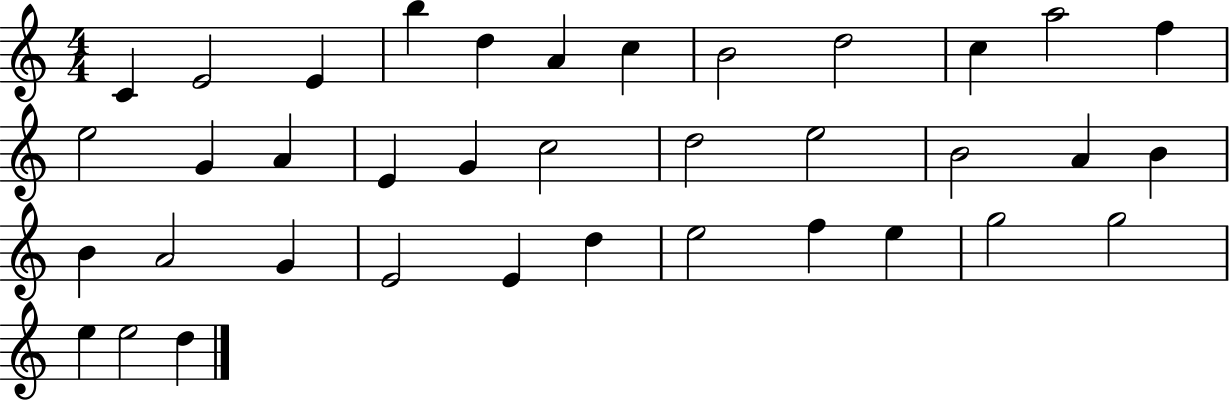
{
  \clef treble
  \numericTimeSignature
  \time 4/4
  \key c \major
  c'4 e'2 e'4 | b''4 d''4 a'4 c''4 | b'2 d''2 | c''4 a''2 f''4 | \break e''2 g'4 a'4 | e'4 g'4 c''2 | d''2 e''2 | b'2 a'4 b'4 | \break b'4 a'2 g'4 | e'2 e'4 d''4 | e''2 f''4 e''4 | g''2 g''2 | \break e''4 e''2 d''4 | \bar "|."
}